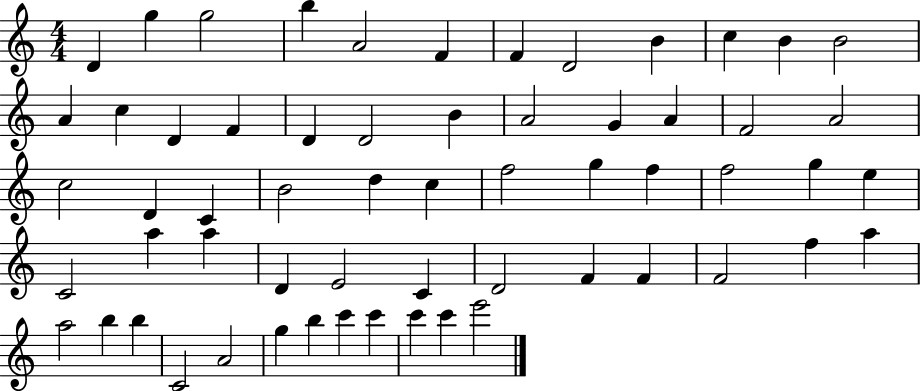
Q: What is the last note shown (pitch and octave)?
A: E6